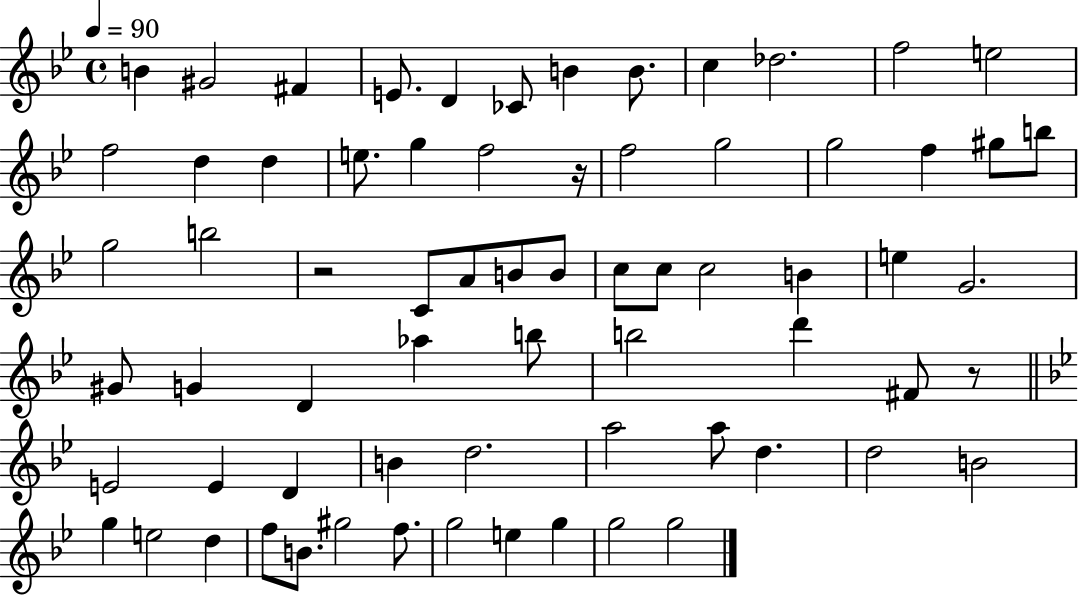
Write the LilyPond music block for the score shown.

{
  \clef treble
  \time 4/4
  \defaultTimeSignature
  \key bes \major
  \tempo 4 = 90
  b'4 gis'2 fis'4 | e'8. d'4 ces'8 b'4 b'8. | c''4 des''2. | f''2 e''2 | \break f''2 d''4 d''4 | e''8. g''4 f''2 r16 | f''2 g''2 | g''2 f''4 gis''8 b''8 | \break g''2 b''2 | r2 c'8 a'8 b'8 b'8 | c''8 c''8 c''2 b'4 | e''4 g'2. | \break gis'8 g'4 d'4 aes''4 b''8 | b''2 d'''4 fis'8 r8 | \bar "||" \break \key bes \major e'2 e'4 d'4 | b'4 d''2. | a''2 a''8 d''4. | d''2 b'2 | \break g''4 e''2 d''4 | f''8 b'8. gis''2 f''8. | g''2 e''4 g''4 | g''2 g''2 | \break \bar "|."
}